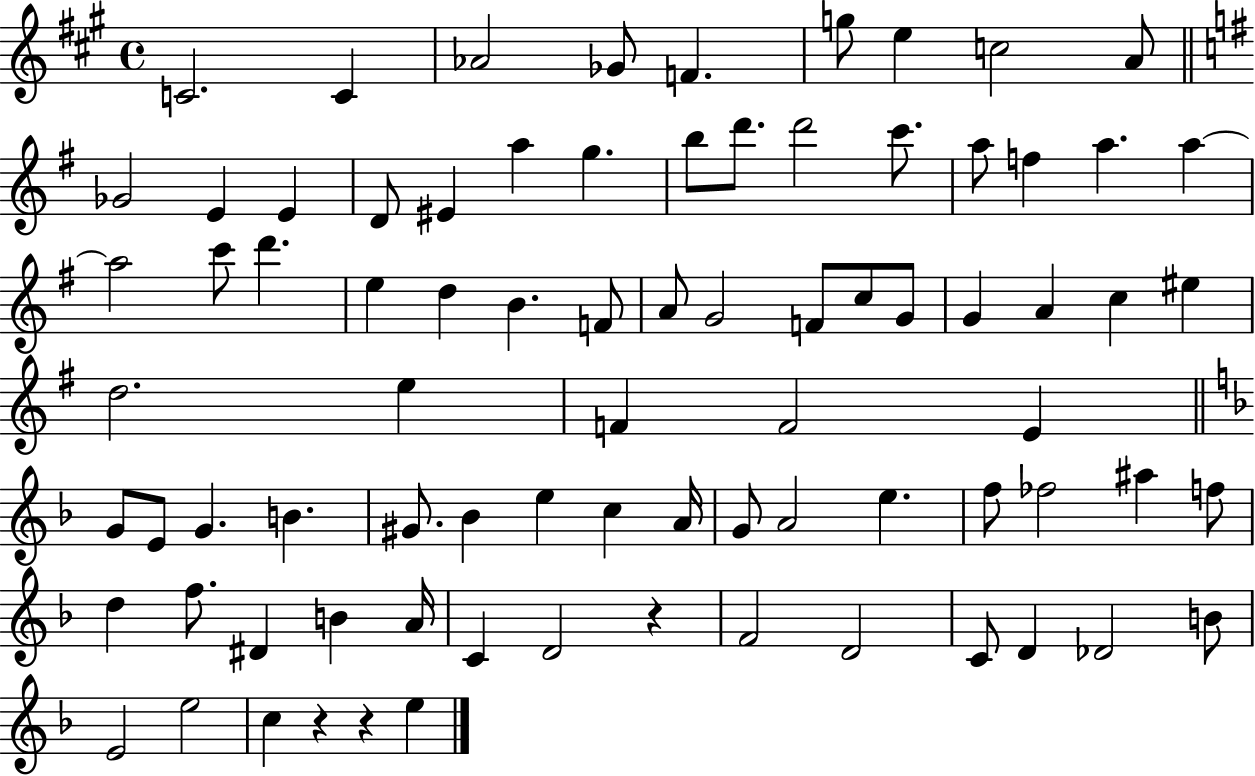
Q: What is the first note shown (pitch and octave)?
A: C4